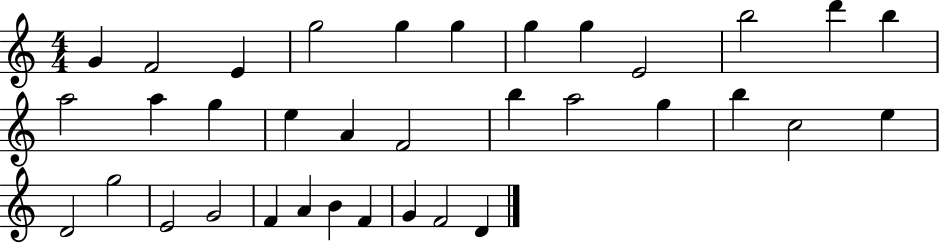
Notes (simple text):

G4/q F4/h E4/q G5/h G5/q G5/q G5/q G5/q E4/h B5/h D6/q B5/q A5/h A5/q G5/q E5/q A4/q F4/h B5/q A5/h G5/q B5/q C5/h E5/q D4/h G5/h E4/h G4/h F4/q A4/q B4/q F4/q G4/q F4/h D4/q